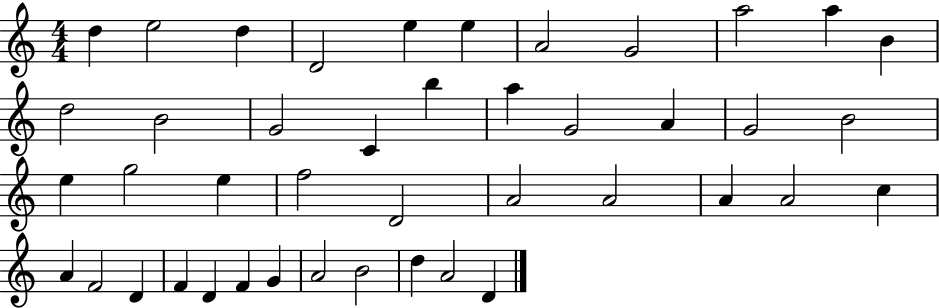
{
  \clef treble
  \numericTimeSignature
  \time 4/4
  \key c \major
  d''4 e''2 d''4 | d'2 e''4 e''4 | a'2 g'2 | a''2 a''4 b'4 | \break d''2 b'2 | g'2 c'4 b''4 | a''4 g'2 a'4 | g'2 b'2 | \break e''4 g''2 e''4 | f''2 d'2 | a'2 a'2 | a'4 a'2 c''4 | \break a'4 f'2 d'4 | f'4 d'4 f'4 g'4 | a'2 b'2 | d''4 a'2 d'4 | \break \bar "|."
}